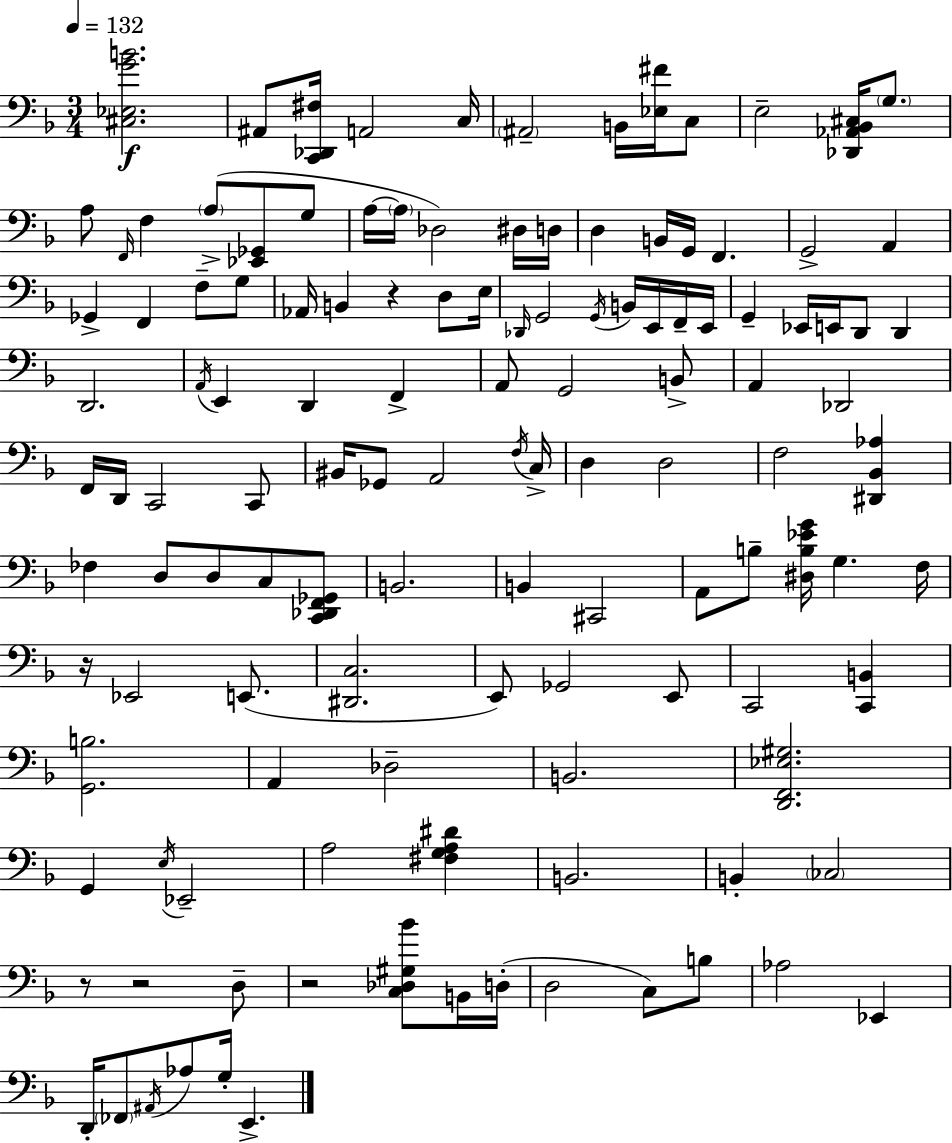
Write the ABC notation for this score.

X:1
T:
M:3/4
L:1/8
Q:1/4=132
K:Dm clef=bass
!f![^C,_E,G=B]6 | ^A,, [C,,_D,,^F,]/2 =A,,4 C,/2 | !tenuto!^A,,4 =B,,/2 [_E,^F]/2 C, | !tenuto!E,4 [_D,,_A,,B,,^C,]/2 G,3/2 |
A, {F,,/2} F,2 (!accent!A, [_E,,_G,,] =G, | A,/2- A,/2 _D,4) ^D,/2 =D,/2 | D,2 =B,,/2 G,,/2 F,,3 | !accent!G,,4 A,,2 |
!accent!_G,,2 F,,2 !tenuto!F, =G, | _A,,/2 =B,,2 z2 D, E,/2 | {_D,,/2} G,,4 {/G,,/2} =B,,/2 E,,/2 !tenuto!F,,/2 E,,/2 | !tenuto!G,,2 _E,,/2 =E,,/2 D,, D,,2 |
D,,6 | {/A,,/2} E,,2 D,,2 !accent!F,,2 | A,, G,,4 !accent!=B,, | A,,2 _D,,4 |
F,,/2 D,,/2 C,,4 C,, | ^B,,/2 _G,, A,,4 {/F,/2} !accent!C,/2 | D,2 D,4 | F,4 [^D,,B,,_A,]2 |
_F,2 D, D, C, [C,,_D,,=F,,_G,,] | =B,,6 | =B,,2 ^C,,4 | A,, !tenuto!=B, [^D,=B,_EG]/2 G,3 F,/2 |
z/2 _E,,4 (=E,,3/2 | [^D,,C,]6 | E,,) _G,,4 E,, | C,,4 [C,,=B,,]2 |
[G,,=B,]6 | A,,2 !tenuto!_D,4 | =B,,6 | [D,,F,,_E,^G,]6 |
G,,2 {/E,/2} !tenuto!_E,,4 | A,4 [^F,G,A,^D]2 | =B,,6 | .=B,,2 _C,4 |
z z4 !tenuto!D, | z4 [C,_D,^G,B] =B,,/2 (.=D,/2 | D,4 C,) =B, | _A,4 _E,,2 |
.D,,/2 _F,, {/^A,,/2} _A, .G,/2 !accent!E,,3 |]